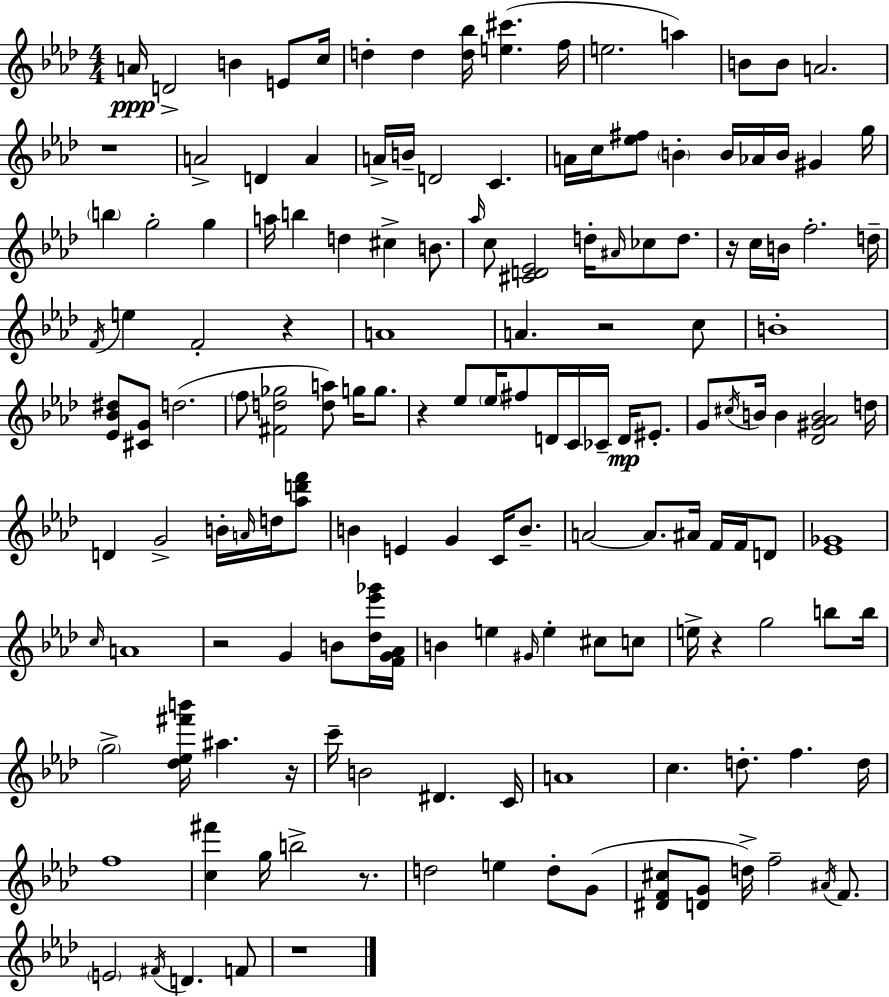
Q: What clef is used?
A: treble